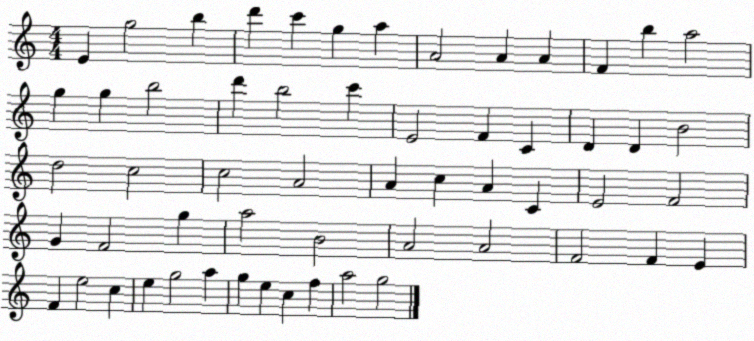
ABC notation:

X:1
T:
M:4/4
L:1/8
K:C
E2 g4 b2 | d'2 c'2 g2 a2 | A4 A2 A2 | F2 b2 a4 |
g2 g2 b4 | d'2 b4 c'2 | E4 F2 C2 | D2 D2 B4 |
d4 c4 | c4 A4 | A2 c2 A2 C2 | E4 F4 |
G2 F4 g2 | a4 B4 | A4 A4 | F4 F2 E2 |
F2 e4 c2 | e2 g4 a2 | g2 e2 c2 f2 | a4 g4 |]